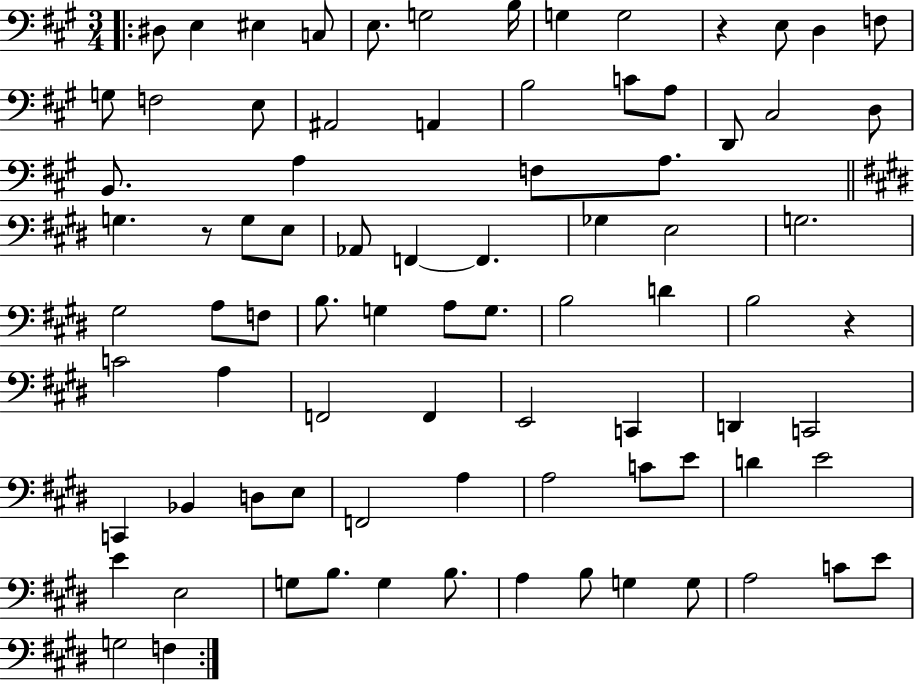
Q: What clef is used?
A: bass